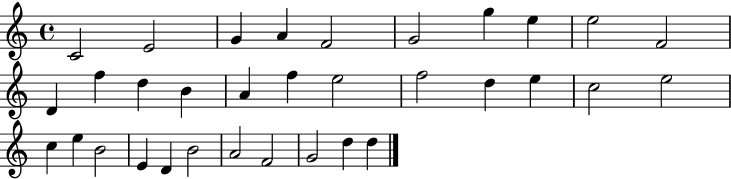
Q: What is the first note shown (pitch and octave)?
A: C4